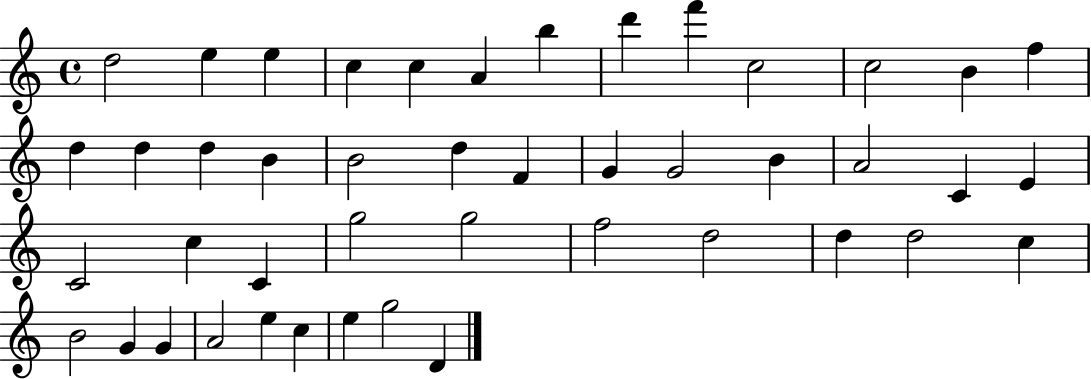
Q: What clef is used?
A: treble